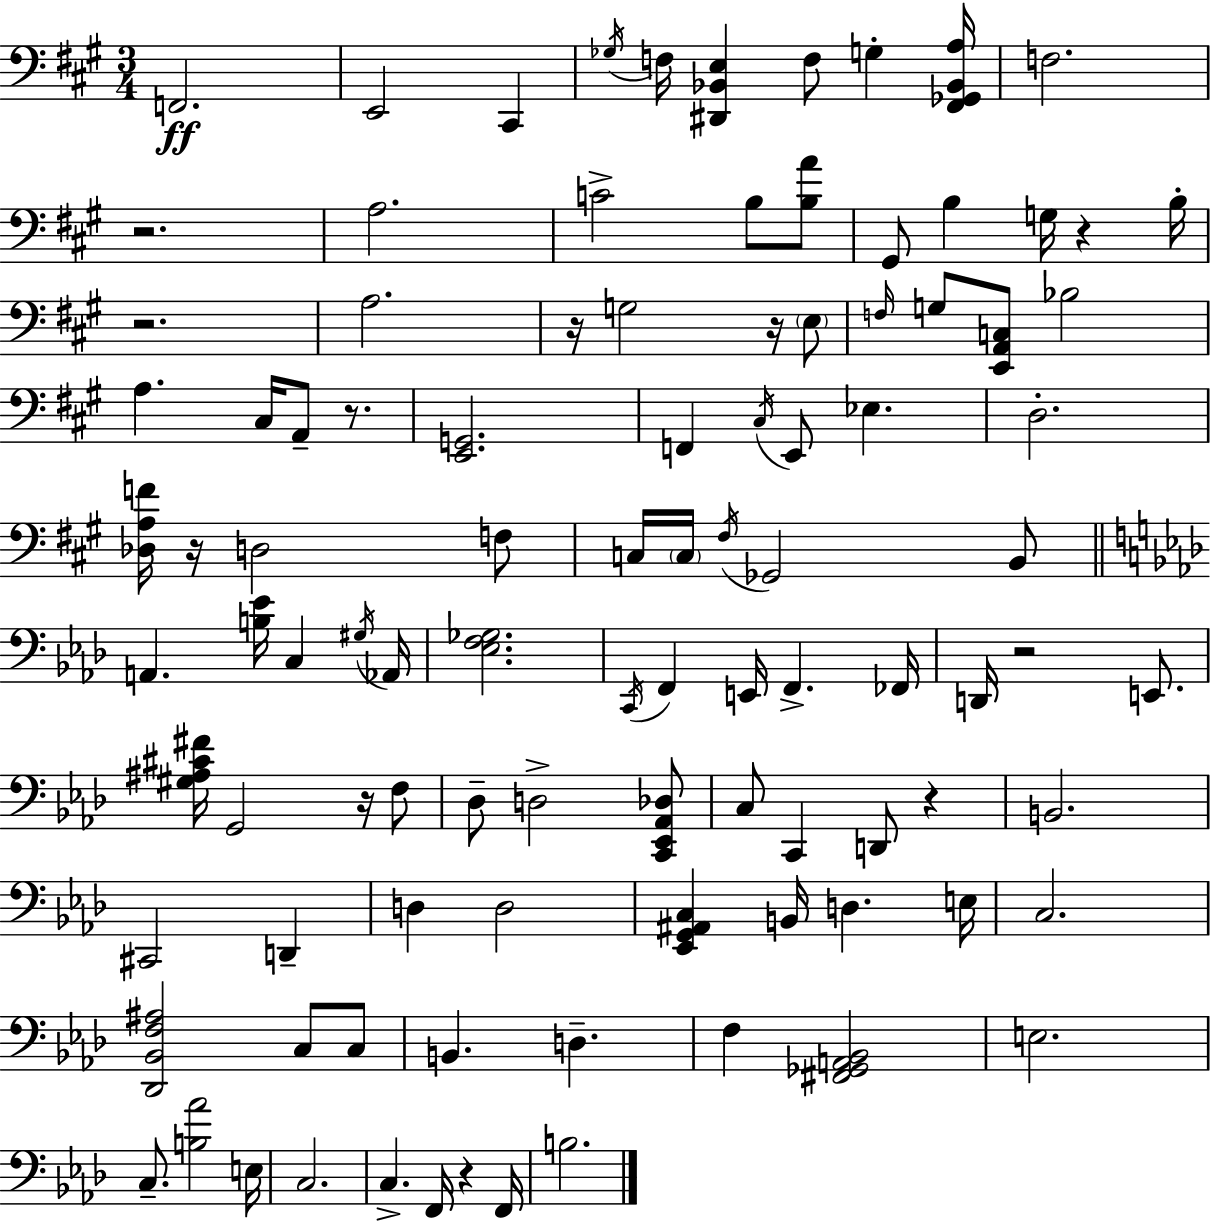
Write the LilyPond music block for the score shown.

{
  \clef bass
  \numericTimeSignature
  \time 3/4
  \key a \major
  f,2.\ff | e,2 cis,4 | \acciaccatura { ges16 } f16 <dis, bes, e>4 f8 g4-. <fis, ges, bes, a>16 | f2. | \break r2. | a2. | c'2-> b8 <b a'>8 | gis,8 b4 g16 r4 b16-. | \break r2. | a2. | r16 g2 r16 \parenthesize e8 | \grace { f16 } g8 <e, a, c>8 bes2 | \break a4. cis16 a,8-- r8. | <e, g,>2. | f,4 \acciaccatura { cis16 } e,8 ees4. | d2.-. | \break <des a f'>16 r16 d2 f8 | c16 \parenthesize c16 \acciaccatura { fis16 } ges,2 b,8 | \bar "||" \break \key aes \major a,4. <b ees'>16 c4 \acciaccatura { gis16 } aes,16 | <ees f ges>2. | \acciaccatura { c,16 } f,4 e,16 f,4.-> fes,16 | d,16 r2 e,8. | \break <gis ais cis' fis'>16 g,2 r16 f8 | des8-- d2-> <c, ees, aes, des>8 | c8 c,4 d,8 r4 | b,2. | \break cis,2 d,4-- | d4 d2 | <ees, g, ais, c>4 b,16 d4. e16 | c2. | \break <des, bes, f ais>2 c8 c8 | b,4. d4.-- | f4 <fis, ges, a, bes,>2 | e2. | \break c8.-- <b aes'>2 e16 | c2. | c4.-> f,16 r4 f,16 | b2. | \break \bar "|."
}